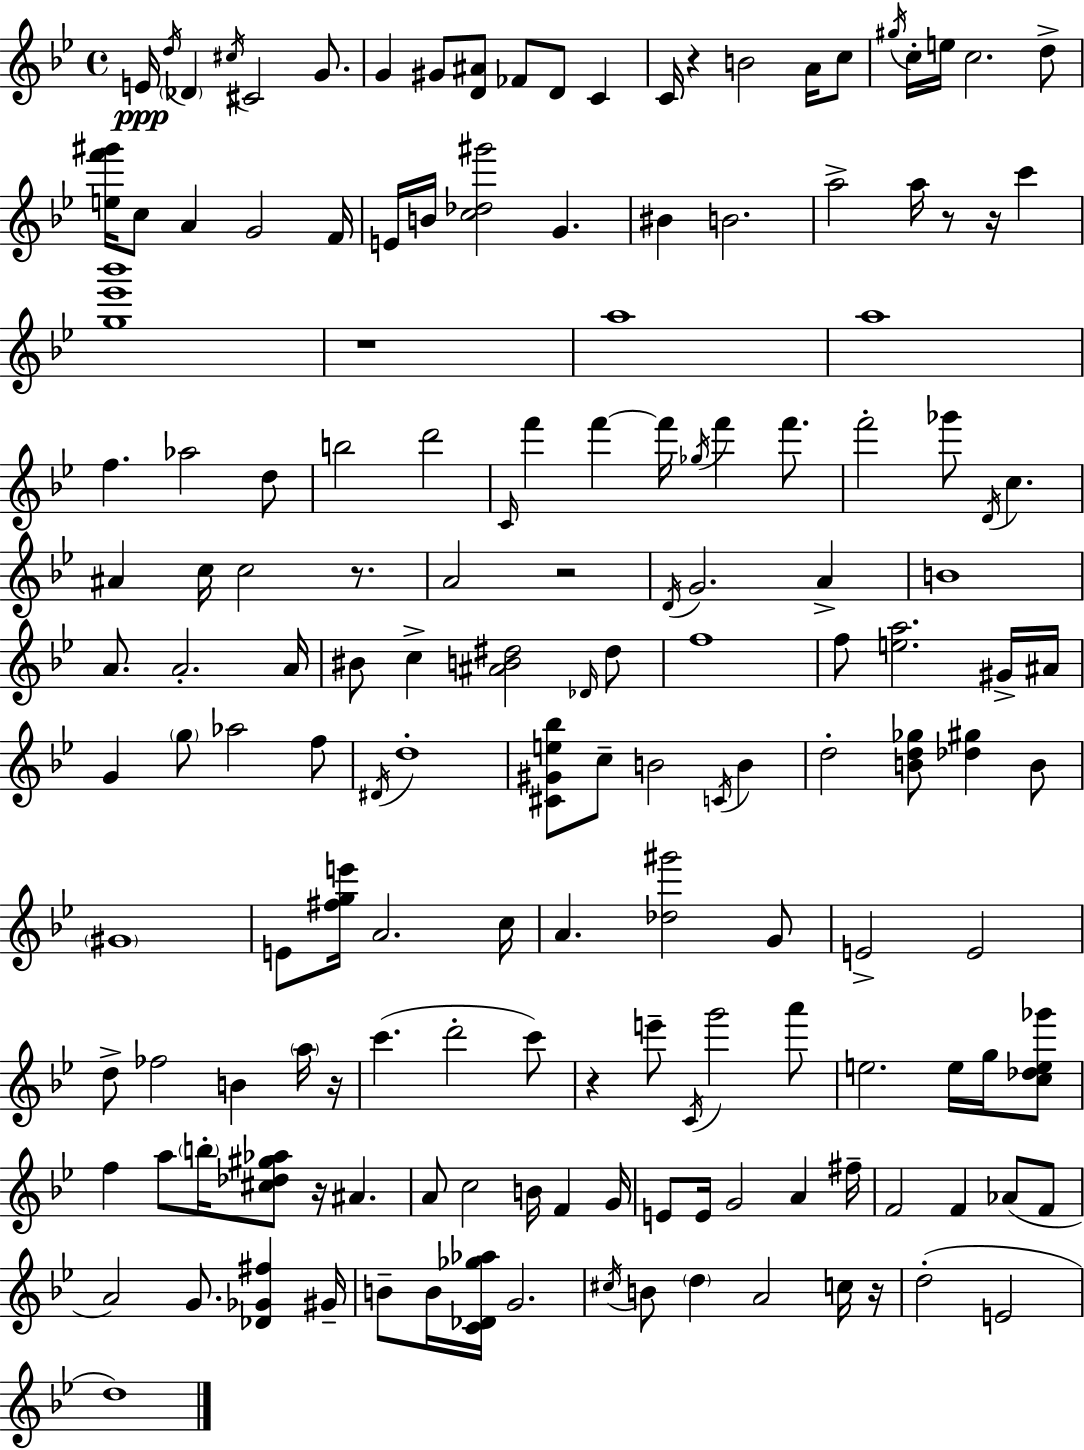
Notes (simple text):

E4/s {D5/s} Db4/q {C#5/s} C#4/h G4/e. G4/q G#4/e [D4,A#4]/e Fb4/e D4/e C4/q C4/s R/q B4/h A4/s C5/e {G#5/s} C5/s E5/s C5/h. D5/e [E5,F6,G#6]/s C5/e A4/q G4/h F4/s E4/s B4/s [C5,Db5,G#6]/h G4/q. B#4/q B4/h. A5/h A5/s R/e R/s C6/q [G5,Eb6,Bb6]/w R/w A5/w A5/w F5/q. Ab5/h D5/e B5/h D6/h {C4/s} F6/q F6/q F6/s {Gb5/s} F6/q F6/e. F6/h Gb6/e {D4/s} C5/q. A#4/q C5/s C5/h R/e. A4/h R/h {D4/s} G4/h. A4/q B4/w A4/e. A4/h. A4/s B#4/e C5/q [A#4,B4,D#5]/h {Db4/s} D#5/e F5/w F5/e [E5,A5]/h. G#4/s A#4/s G4/q G5/e Ab5/h F5/e {D#4/s} D5/w [C#4,G#4,E5,Bb5]/e C5/e B4/h {C4/s} B4/q D5/h [B4,D5,Gb5]/e [Db5,G#5]/q B4/e G#4/w E4/e [F#5,G5,E6]/s A4/h. C5/s A4/q. [Db5,G#6]/h G4/e E4/h E4/h D5/e Fb5/h B4/q A5/s R/s C6/q. D6/h C6/e R/q E6/e {C4/s} G6/h A6/e E5/h. E5/s G5/s [C5,Db5,E5,Gb6]/e F5/q A5/e B5/s [C#5,Db5,G#5,Ab5]/e R/s A#4/q. A4/e C5/h B4/s F4/q G4/s E4/e E4/s G4/h A4/q F#5/s F4/h F4/q Ab4/e F4/e A4/h G4/e. [Db4,Gb4,F#5]/q G#4/s B4/e B4/s [C4,Db4,Gb5,Ab5]/s G4/h. {C#5/s} B4/e D5/q A4/h C5/s R/s D5/h E4/h D5/w